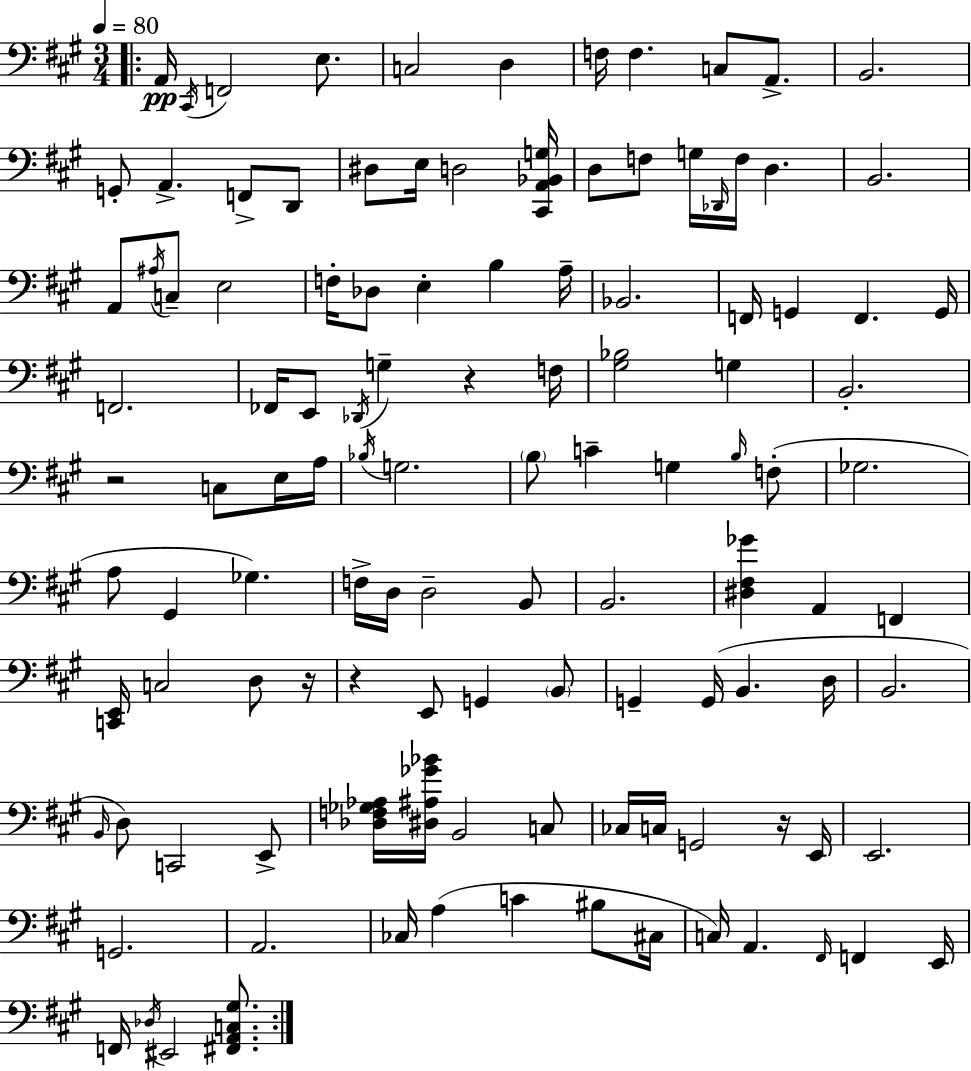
{
  \clef bass
  \numericTimeSignature
  \time 3/4
  \key a \major
  \tempo 4 = 80
  \repeat volta 2 { \bar ".|:" a,16\pp \acciaccatura { cis,16 } f,2 e8. | c2 d4 | f16 f4. c8 a,8.-> | b,2. | \break g,8-. a,4.-> f,8-> d,8 | dis8 e16 d2 <cis, a, bes, g>16 | d8 f8 g16 \grace { des,16 } f16 d4. | b,2. | \break a,8 \acciaccatura { ais16 } c8-- e2 | f16-. des8 e4-. b4 a16-- | bes,2. | f,16 g,4 f,4. g,16 | \break f,2. | fes,16 e,8 \acciaccatura { des,16 } g4-- r4 f16 | <gis bes>2 g4 | b,2.-. | \break r2 c8 e16 a16 | \acciaccatura { bes16 } g2. | \parenthesize b8 c'4-- g4 \grace { b16 }( f8-. | ges2. | \break a8 gis,4 ges4.) | f16-> d16 d2-- b,8 | b,2. | <dis fis ges'>4 a,4 f,4 | \break <c, e,>16 c2 d8 r16 | r4 e,8 g,4 \parenthesize b,8 | g,4-- g,16( b,4. d16 | b,2. | \break \grace { b,16 }) d8 c,2 e,8-> | <des f ges aes>16 <dis ais ges' bes'>16 b,2 c8 | ces16 c16 g,2 r16 e,16 | e,2. | \break g,2. | a,2. | ces16 a4( c'4 bis8 cis16 | c16) a,4. \grace { fis,16 } f,4 e,16 | \break f,16 \acciaccatura { des16 } eis,2 <fis, a, c gis>8. | }
}